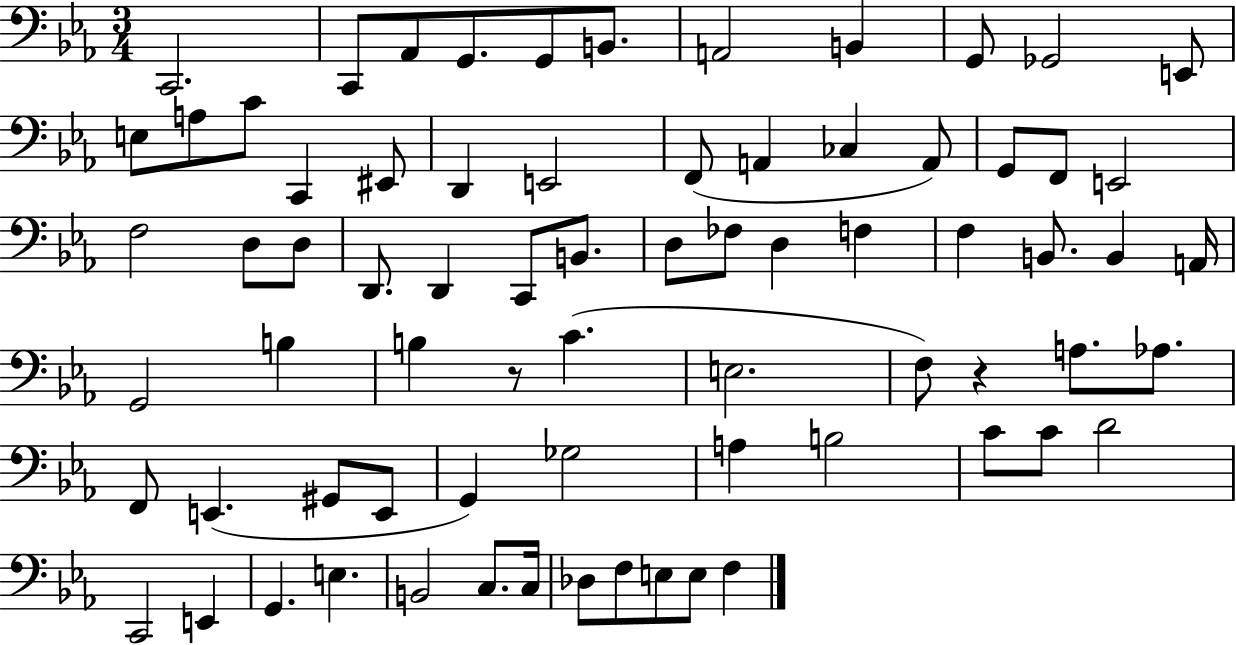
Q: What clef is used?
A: bass